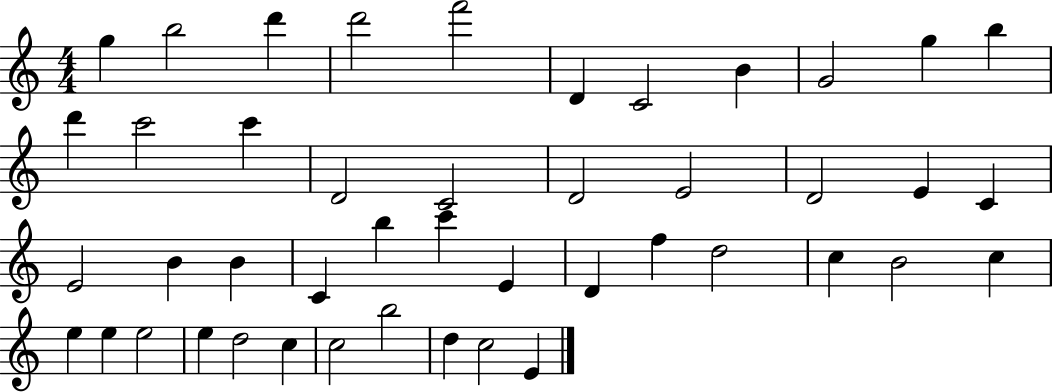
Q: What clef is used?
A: treble